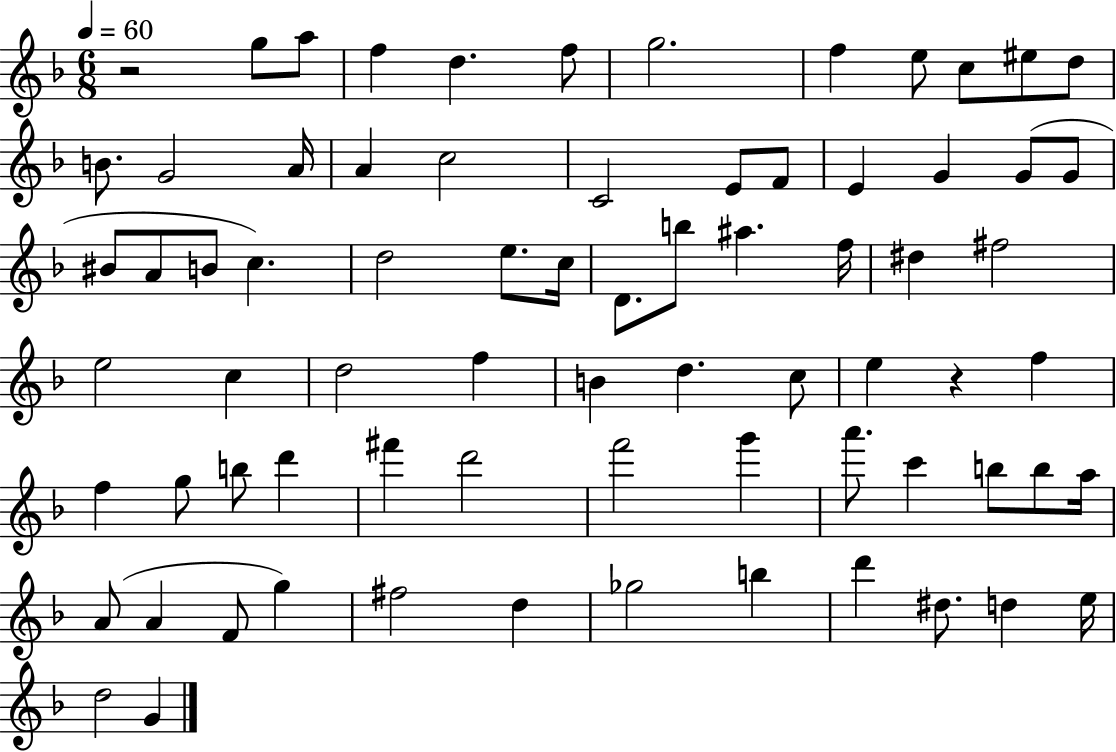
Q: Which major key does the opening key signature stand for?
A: F major